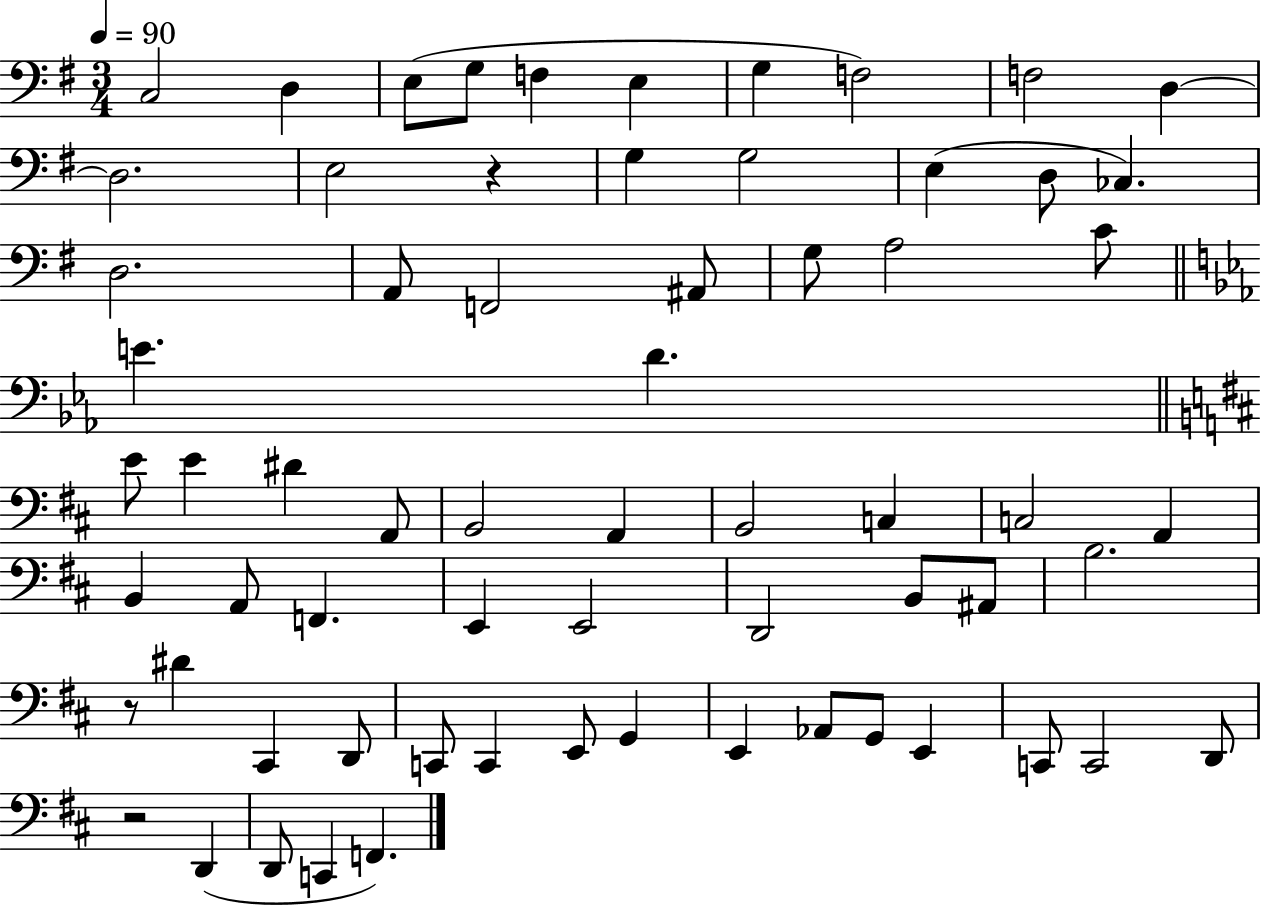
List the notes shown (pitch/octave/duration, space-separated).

C3/h D3/q E3/e G3/e F3/q E3/q G3/q F3/h F3/h D3/q D3/h. E3/h R/q G3/q G3/h E3/q D3/e Cb3/q. D3/h. A2/e F2/h A#2/e G3/e A3/h C4/e E4/q. D4/q. E4/e E4/q D#4/q A2/e B2/h A2/q B2/h C3/q C3/h A2/q B2/q A2/e F2/q. E2/q E2/h D2/h B2/e A#2/e B3/h. R/e D#4/q C#2/q D2/e C2/e C2/q E2/e G2/q E2/q Ab2/e G2/e E2/q C2/e C2/h D2/e R/h D2/q D2/e C2/q F2/q.